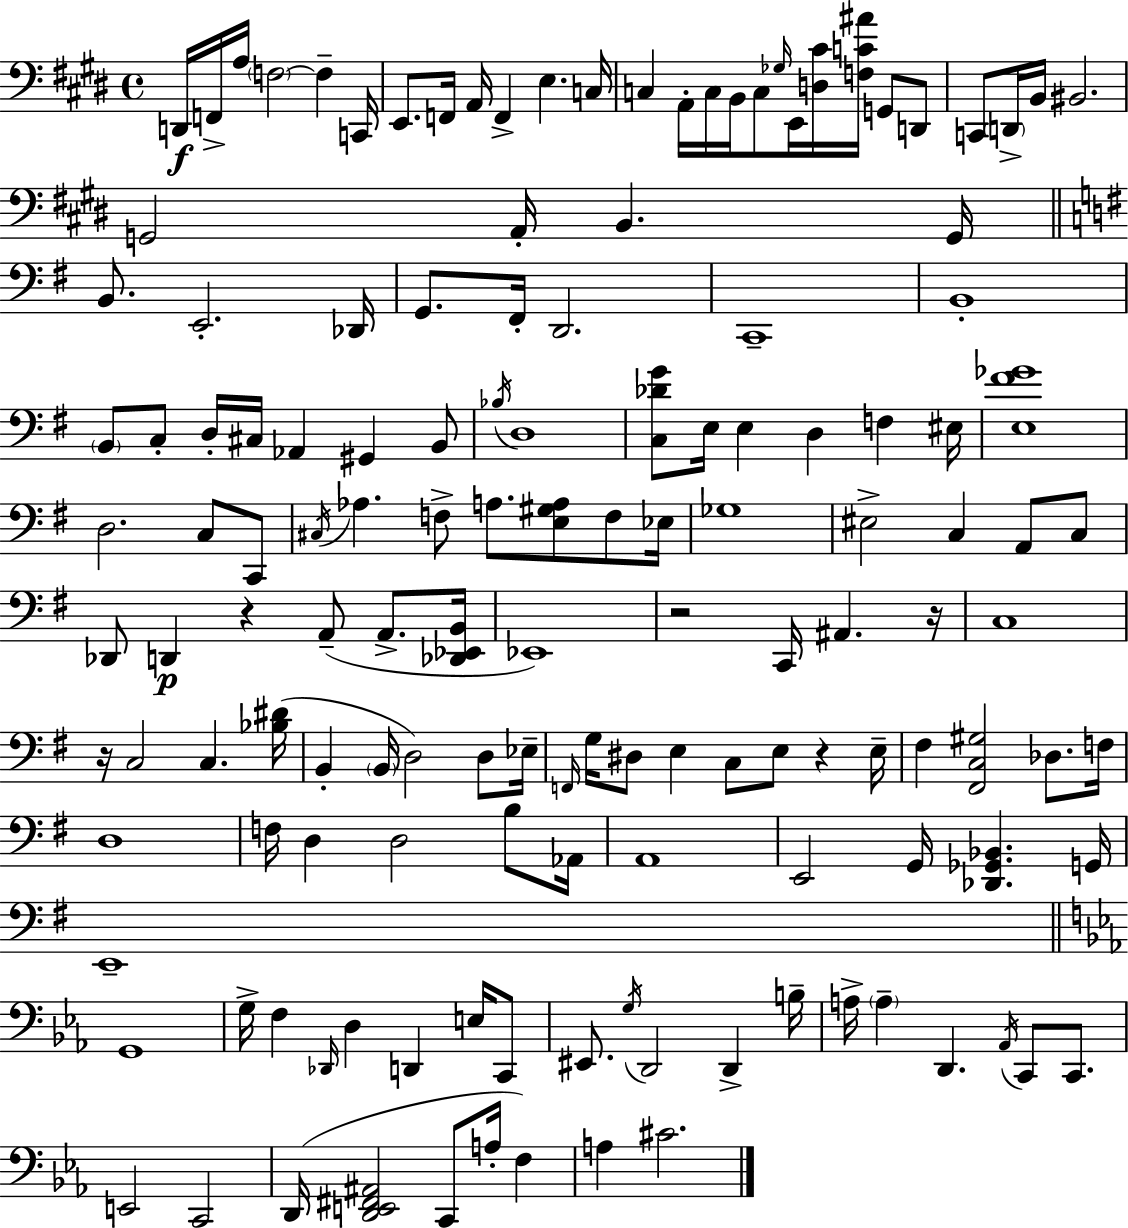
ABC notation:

X:1
T:
M:C
L:1/8
K:E clef=bass
!f!=D,,/2 !accent!=F,,/2 A,/2 =F,4- !tenuto!=F,2 =C,,/2 | E,,3/2 =F,,/2 A,,/2 !accent!=F,,2 E,3 =C,/2 | =C,2 .A,,/2 =C,/2 B,,/2 =C, {_G,/2} E,,/2 [=D,^C]/2 [=F,=C^A]/2 =G,, =D,, | =C,, !accent!=D,,/2 B,,/2 ^B,,6 |
=G,,4 .A,,/2 B,,3 =G,,/2 ||
K:Em clef=bass
B,,3/2 .E,,6 _D,,/2 | G,,3/2 .F,,/2 D,,6 | !tenuto!C,,8 | .B,,8 |
B,, .C, .D,/2 ^C,/2 _A,,2 ^G,,2 B,, | {/_B,/2} D,8 | [C,_DG] E,/2 E,2 =D,2 =F,2 ^E,/2 | [E,F_G]8 |
D,6 C, C,, | {/^C,/2} _A,3 !accent!=F, =A,3/2 [E,^G,=A,] =F, _E,/2 | _G,8 | !accent!^E,4 C,2 A,, C, |
_D,, !p!=D,,2 z2 (!tenuto!A,, !accent!A,,3/2 [_D,,_E,,B,,]/2 | _E,,8) | z4 C,,/2 ^A,,3 z/2 | C,8 |
z/2 C,4 C,3 ([_B,^D]/2 | .B,,2 B,,/2 D,4) D, !tenuto!_E,/2 | {=F,,/2} G,/2 ^D, E,2 C, E, z2 !tenuto!E,/2 | F,2 [F,,C,^G,]4 _D,3/2 =F,/2 |
D,8 | =F,/2 D,2 D,4 B, _A,,/2 | A,,8 | E,,4 G,,/2 [_D,,_G,,_B,,]3 =G,,/2 |
!tenuto!E,,8 ||
K:Cm clef=bass
G,,8 | !accent!G,/2 F,2 {_D,,/2} =D,2 =D,,2 =E,/2 C,, | ^E,,3/2 {/G,/2} D,,4 !accent!D,,2 !tenuto!=B,/2 | !accent!=A,/2 !tenuto!=A,2 D,,3 {/_A,,/2} C,, C,,3/2 |
=E,,4 C,,4 | (D,,/2 [D,,=E,,^F,,^A,,]4 C,, .=A,/2 =F,2) | =A,2 ^C6 |]